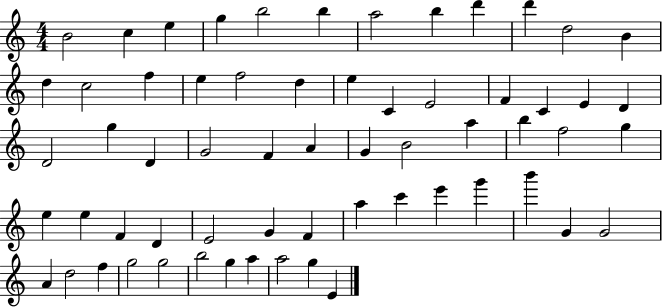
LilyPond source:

{
  \clef treble
  \numericTimeSignature
  \time 4/4
  \key c \major
  b'2 c''4 e''4 | g''4 b''2 b''4 | a''2 b''4 d'''4 | d'''4 d''2 b'4 | \break d''4 c''2 f''4 | e''4 f''2 d''4 | e''4 c'4 e'2 | f'4 c'4 e'4 d'4 | \break d'2 g''4 d'4 | g'2 f'4 a'4 | g'4 b'2 a''4 | b''4 f''2 g''4 | \break e''4 e''4 f'4 d'4 | e'2 g'4 f'4 | a''4 c'''4 e'''4 g'''4 | b'''4 g'4 g'2 | \break a'4 d''2 f''4 | g''2 g''2 | b''2 g''4 a''4 | a''2 g''4 e'4 | \break \bar "|."
}